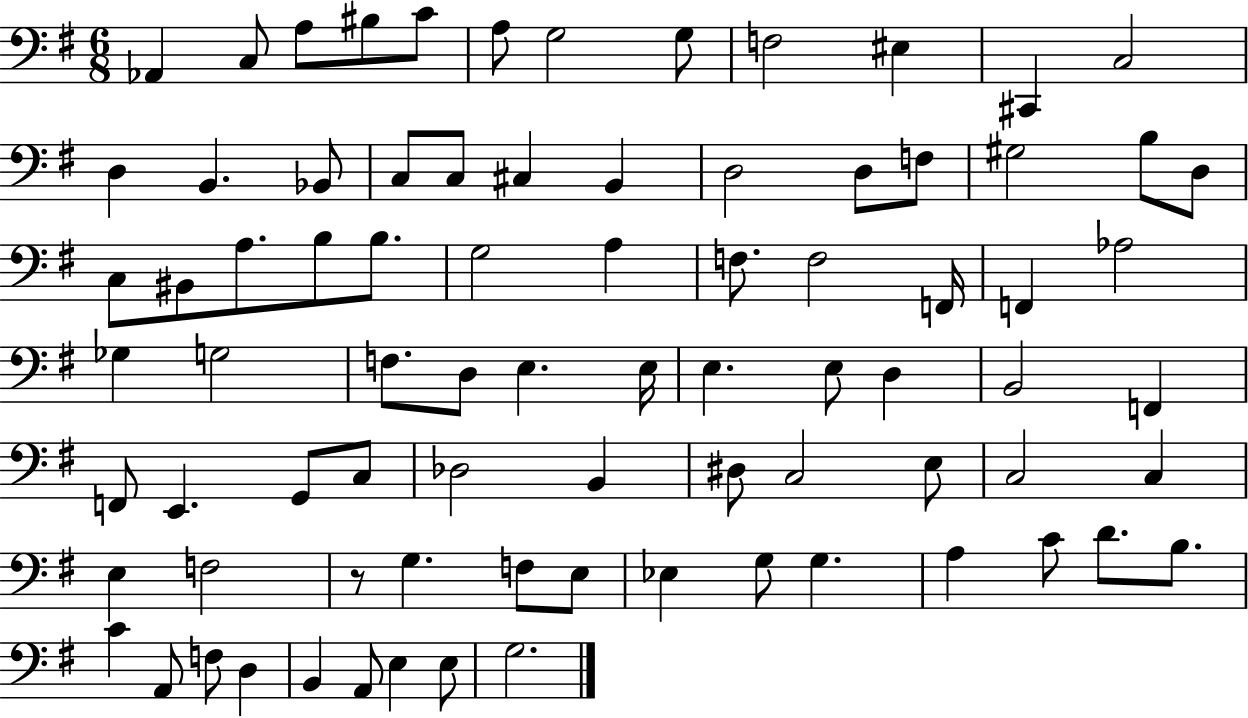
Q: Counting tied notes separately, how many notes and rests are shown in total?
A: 81